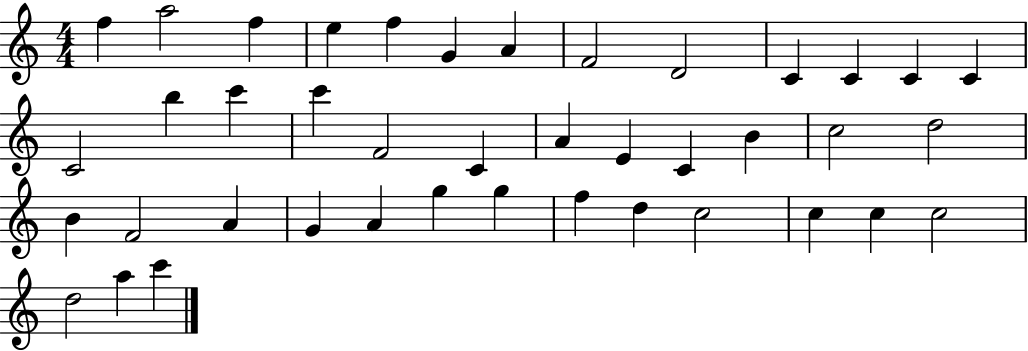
X:1
T:
M:4/4
L:1/8
K:C
f2 a4 f2 | e2 f2 G2 A2 | F4 D4 | C2 C2 C2 C2 |
C4 b2 c'2 | c'2 F4 C2 | A2 E2 C2 B2 | c4 d4 |
B2 F4 A2 | G2 A2 g2 g2 | f2 d2 c4 | c2 c2 c4 |
d4 a2 c'2 |]